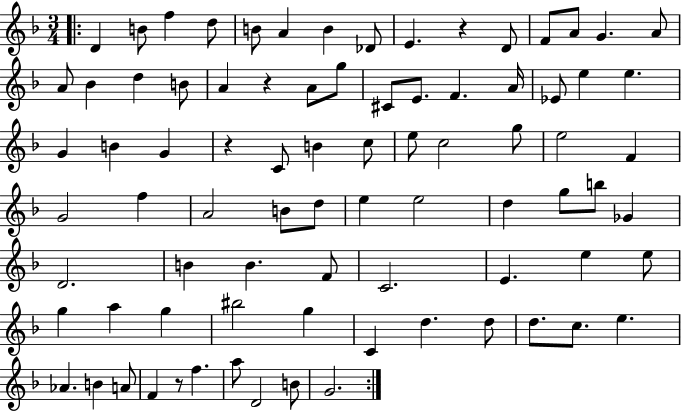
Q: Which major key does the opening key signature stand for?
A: F major